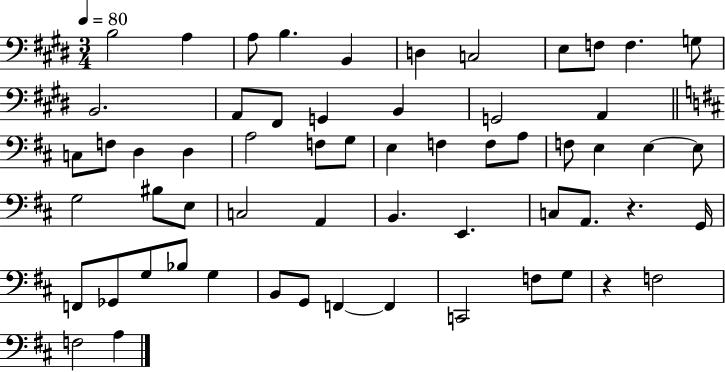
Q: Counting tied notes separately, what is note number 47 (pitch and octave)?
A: Bb3